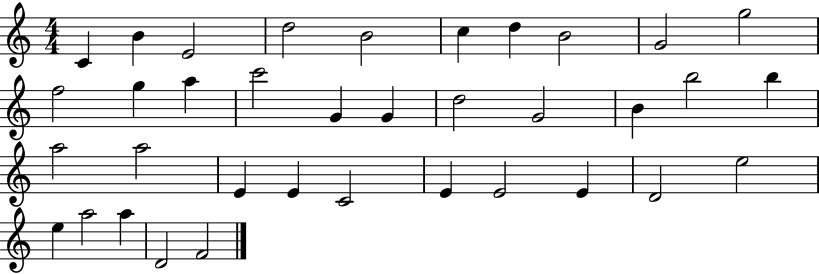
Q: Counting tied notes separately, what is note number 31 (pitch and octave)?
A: E5